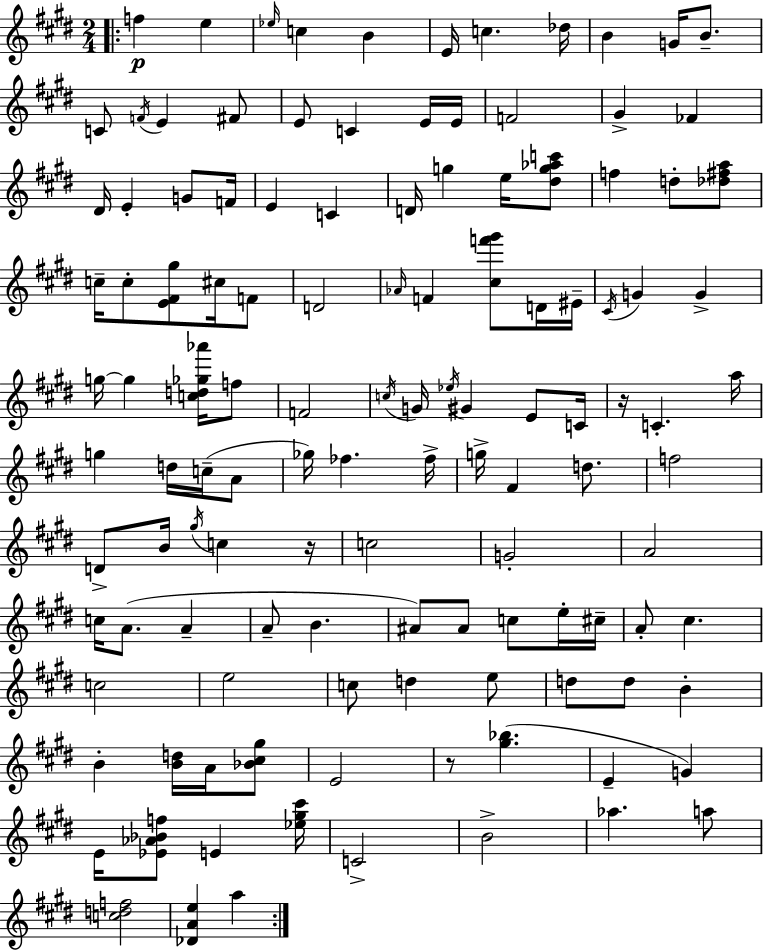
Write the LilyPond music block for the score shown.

{
  \clef treble
  \numericTimeSignature
  \time 2/4
  \key e \major
  \repeat volta 2 { \bar ".|:" f''4\p e''4 | \grace { ees''16 } c''4 b'4 | e'16 c''4. des''16 | b'4 g'16 b'8.-- | \break c'8 \acciaccatura { f'16 } e'4 fis'8 | e'8 c'4 e'16 e'16 | f'2 | gis'4-> fes'4 | \break dis'16 e'4-. g'8 f'16 | e'4 c'4 | d'16 g''4 e''16 <dis'' g'' aes'' c'''>8 | f''4 d''8-. <des'' fis'' a''>8 | \break c''16-- c''8-. <e' fis' gis''>8 cis''16 f'8 | d'2 | \grace { aes'16 } f'4 <cis'' f''' gis'''>8 d'16 eis'16-- | \acciaccatura { cis'16 } g'4 g'4-> | \break g''16~ g''4 <c'' d'' ges'' aes'''>16 f''8 | f'2 | \acciaccatura { c''16 } g'16 \acciaccatura { ees''16 } gis'4 e'8 c'16 | r16 c'4.-. a''16 | \break g''4 d''16 c''16--( a'8 | ges''16) fes''4. fes''16-> | g''16-> fis'4 d''8. | f''2 | \break d'8-> b'16 \acciaccatura { gis''16 } c''4 r16 | c''2 | g'2-. | a'2 | \break c''16 a'8.( a'4-- | a'8-- b'4. | ais'8) ais'8 c''8 e''16-. cis''16-- | a'8-. cis''4. | \break c''2 | e''2 | c''8 d''4 e''8 | d''8 d''8 b'4-. | \break b'4-. <b' d''>16 a'16 <bes' cis'' gis''>8 | e'2 | r8 <gis'' bes''>4.( | e'4-- g'4) | \break e'16 <ees' aes' bes' f''>8 e'4 <ees'' gis'' cis'''>16 | c'2-> | b'2-> | aes''4. a''8 | \break <c'' d'' f''>2 | <des' a' e''>4 a''4 | }
}